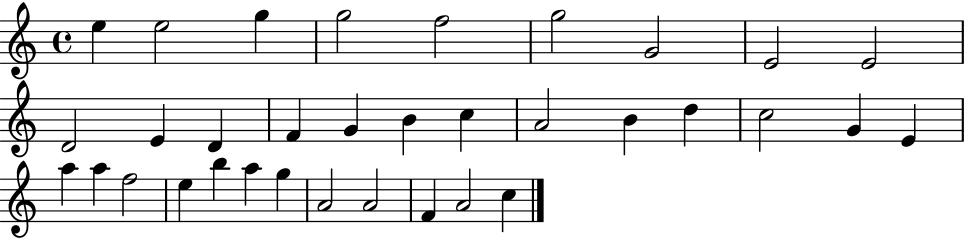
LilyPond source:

{
  \clef treble
  \time 4/4
  \defaultTimeSignature
  \key c \major
  e''4 e''2 g''4 | g''2 f''2 | g''2 g'2 | e'2 e'2 | \break d'2 e'4 d'4 | f'4 g'4 b'4 c''4 | a'2 b'4 d''4 | c''2 g'4 e'4 | \break a''4 a''4 f''2 | e''4 b''4 a''4 g''4 | a'2 a'2 | f'4 a'2 c''4 | \break \bar "|."
}